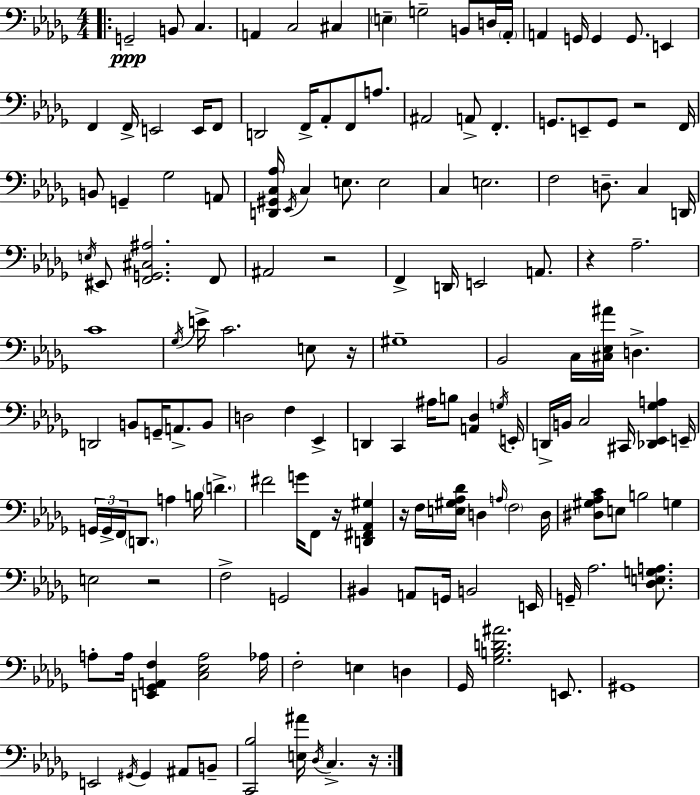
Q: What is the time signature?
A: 4/4